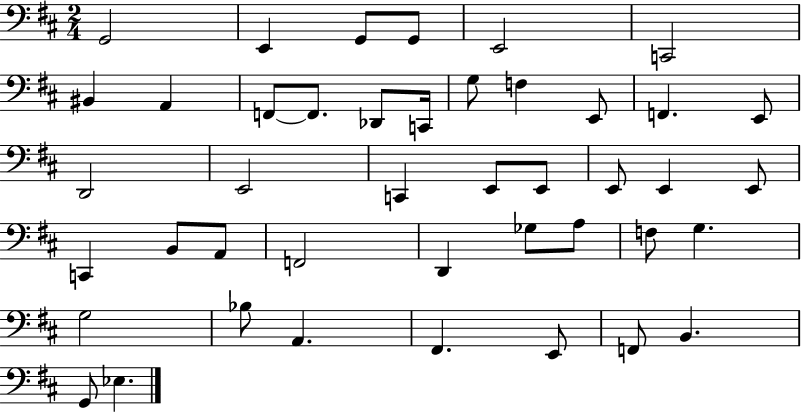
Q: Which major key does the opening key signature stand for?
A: D major